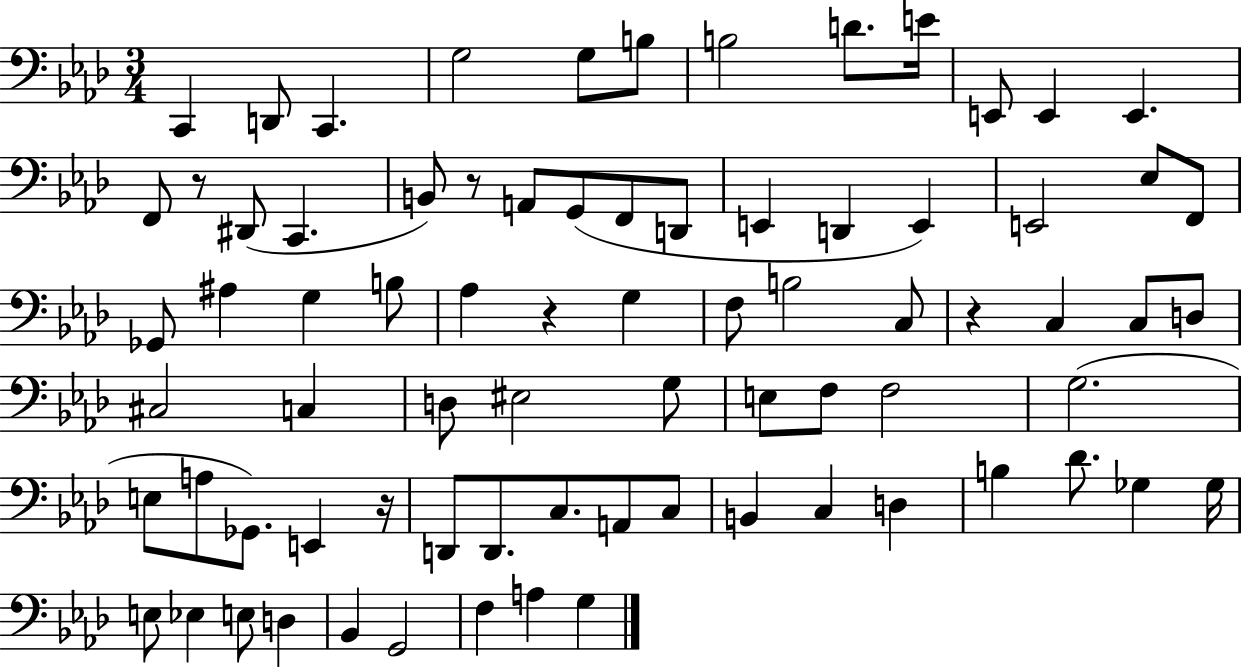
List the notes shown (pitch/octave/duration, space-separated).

C2/q D2/e C2/q. G3/h G3/e B3/e B3/h D4/e. E4/s E2/e E2/q E2/q. F2/e R/e D#2/e C2/q. B2/e R/e A2/e G2/e F2/e D2/e E2/q D2/q E2/q E2/h Eb3/e F2/e Gb2/e A#3/q G3/q B3/e Ab3/q R/q G3/q F3/e B3/h C3/e R/q C3/q C3/e D3/e C#3/h C3/q D3/e E#3/h G3/e E3/e F3/e F3/h G3/h. E3/e A3/e Gb2/e. E2/q R/s D2/e D2/e. C3/e. A2/e C3/e B2/q C3/q D3/q B3/q Db4/e. Gb3/q Gb3/s E3/e Eb3/q E3/e D3/q Bb2/q G2/h F3/q A3/q G3/q